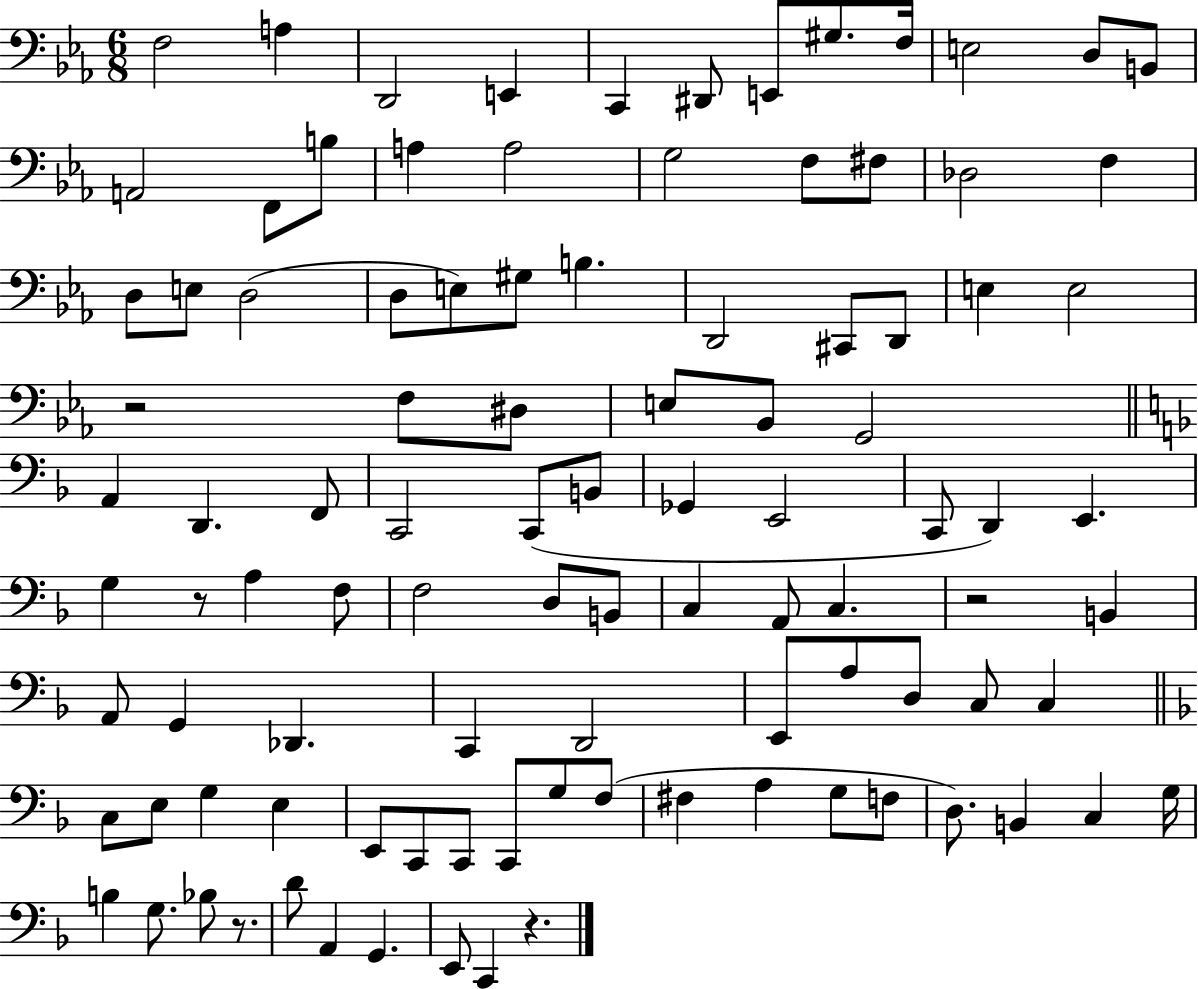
X:1
T:
M:6/8
L:1/8
K:Eb clef=bass
F,4 =A,2 | D,,4 =E,,2 | C,,2 ^D,, =E,, ^G,3/2 F,/2 | =E,4 D, =B,, |
=A,,4 F,, =B, | =A,2 =A,4 | G,4 F, ^F, | _D,4 F,2 |
D, =E, (D,4 | D, =E,) ^G, =B,3 | D,,4 ^C,, D,, | =E,2 =E,4 |
z4 F, ^D, | =E, B,, G,,4 ||
K:Dm clef=bass
A,,2 D,,3 F,, | C,,4 (C,, =B,, | _G,,2 E,,4 | C,, D,,2) E,,3 |
G,2 z A,2 F, | F,4 D, =B,, | C,2 A,, C,3 | z4 =B,,2 |
A,, G,,2 _D,,3 | C,,2 D,,4 | E,, A, D, C, C,2 ||
K:Dm clef=bass
C, E, G,2 E,2 | E,, C,, C,, C,, G, (F, | ^F,2 A,2 G, =F, | D,3/2) =B,,2 C,2 G,/2 |
=B,2 G,3/2 _B, z3/2 | D A,,2 G,,3 | E,, C,,2 z3 |]